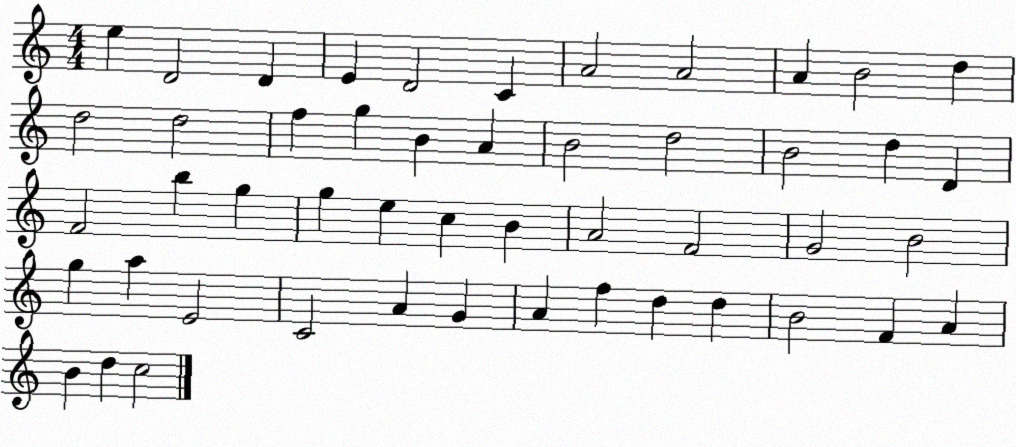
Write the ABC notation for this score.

X:1
T:
M:4/4
L:1/8
K:C
e2 D4 D2 | E2 D4 C2 | A4 A4 | A2 B4 d2 |
d4 d4 | f2 g2 B2 A2 | B4 d4 | B4 d2 D2 |
F4 b2 g2 | g2 e2 c2 B2 | A4 F4 | G4 B4 |
g2 a2 E4 | C4 A2 G2 | A2 f2 d2 d2 | B4 F2 A2 |
B2 d2 c4 |]